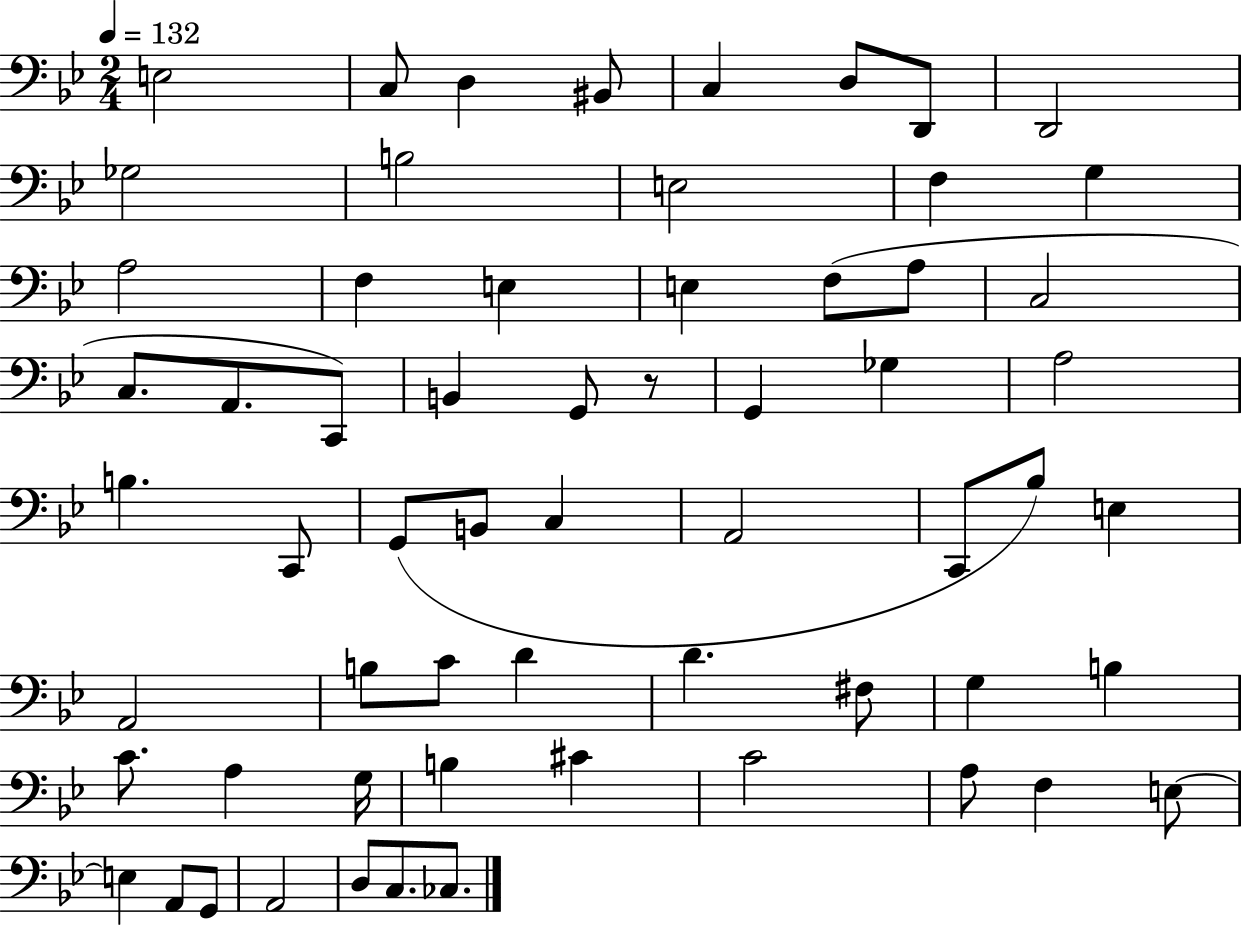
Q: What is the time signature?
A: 2/4